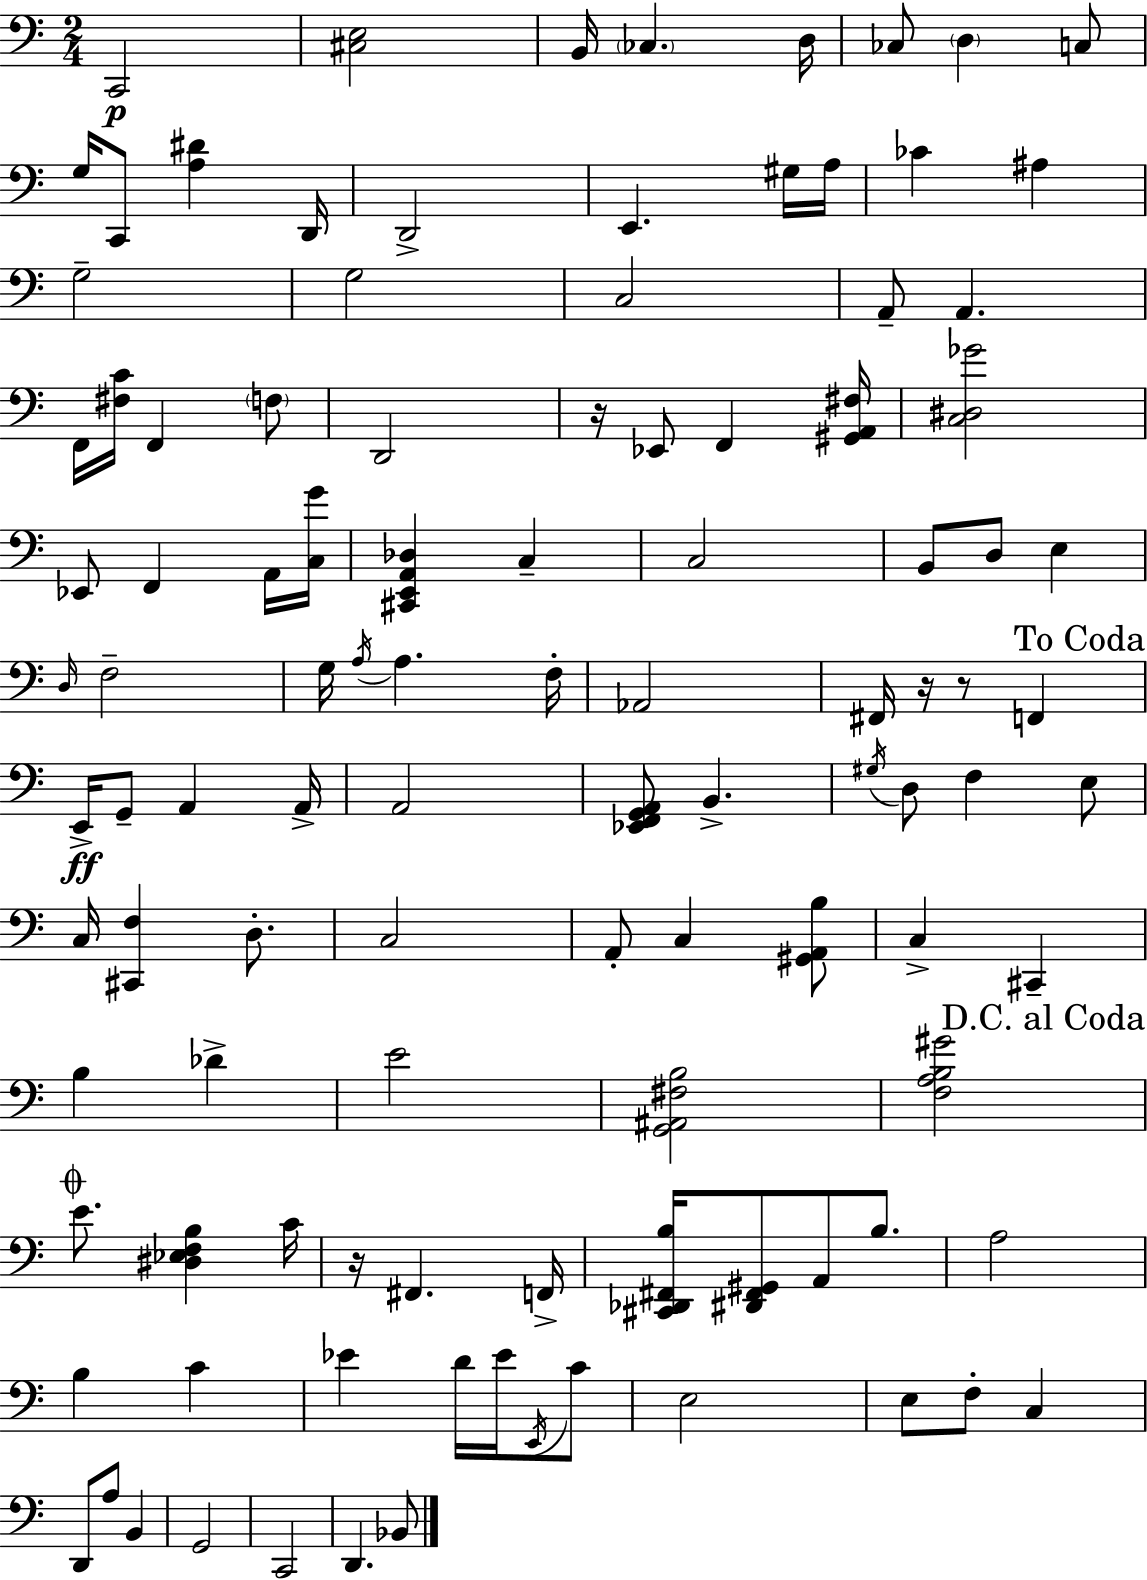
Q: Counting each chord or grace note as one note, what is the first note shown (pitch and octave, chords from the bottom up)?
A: C2